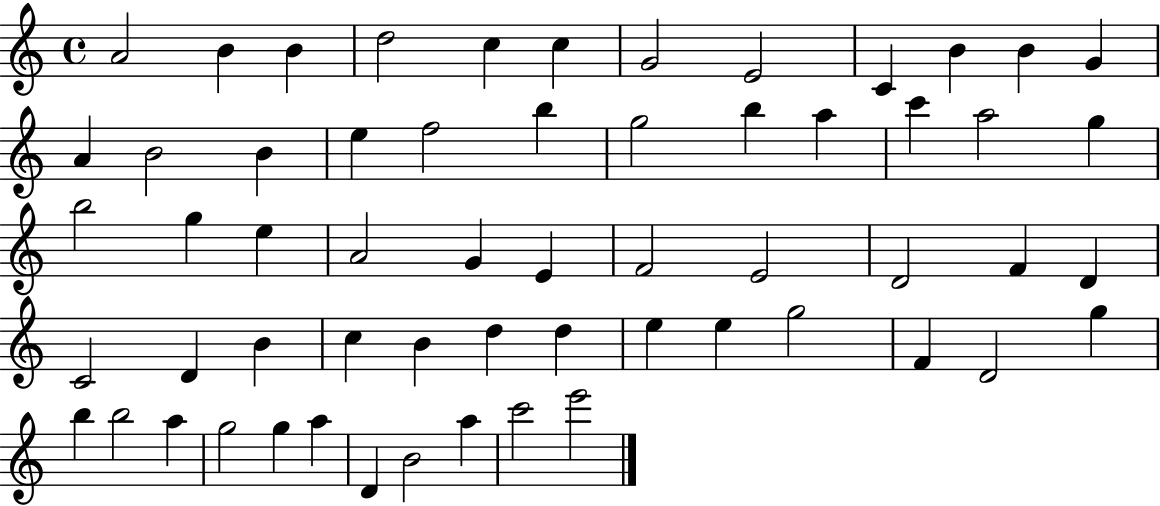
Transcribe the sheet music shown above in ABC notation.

X:1
T:
M:C
L:1/8
K:C
A4 B2 B2 | d4 c2 c2 | G4 E4 | C2 B2 B2 G2 |
A2 B4 B2 | e2 f4 b2 | g4 b2 a2 | c'2 a4 g2 |
b4 g2 e2 | A4 G2 E2 | F4 E4 | D4 F2 D2 |
C4 D2 B2 | c2 B2 d2 d2 | e2 e2 g4 | F2 D4 g2 |
b2 b4 a2 | g4 g2 a2 | D2 B4 a2 | c'4 e'4 |]